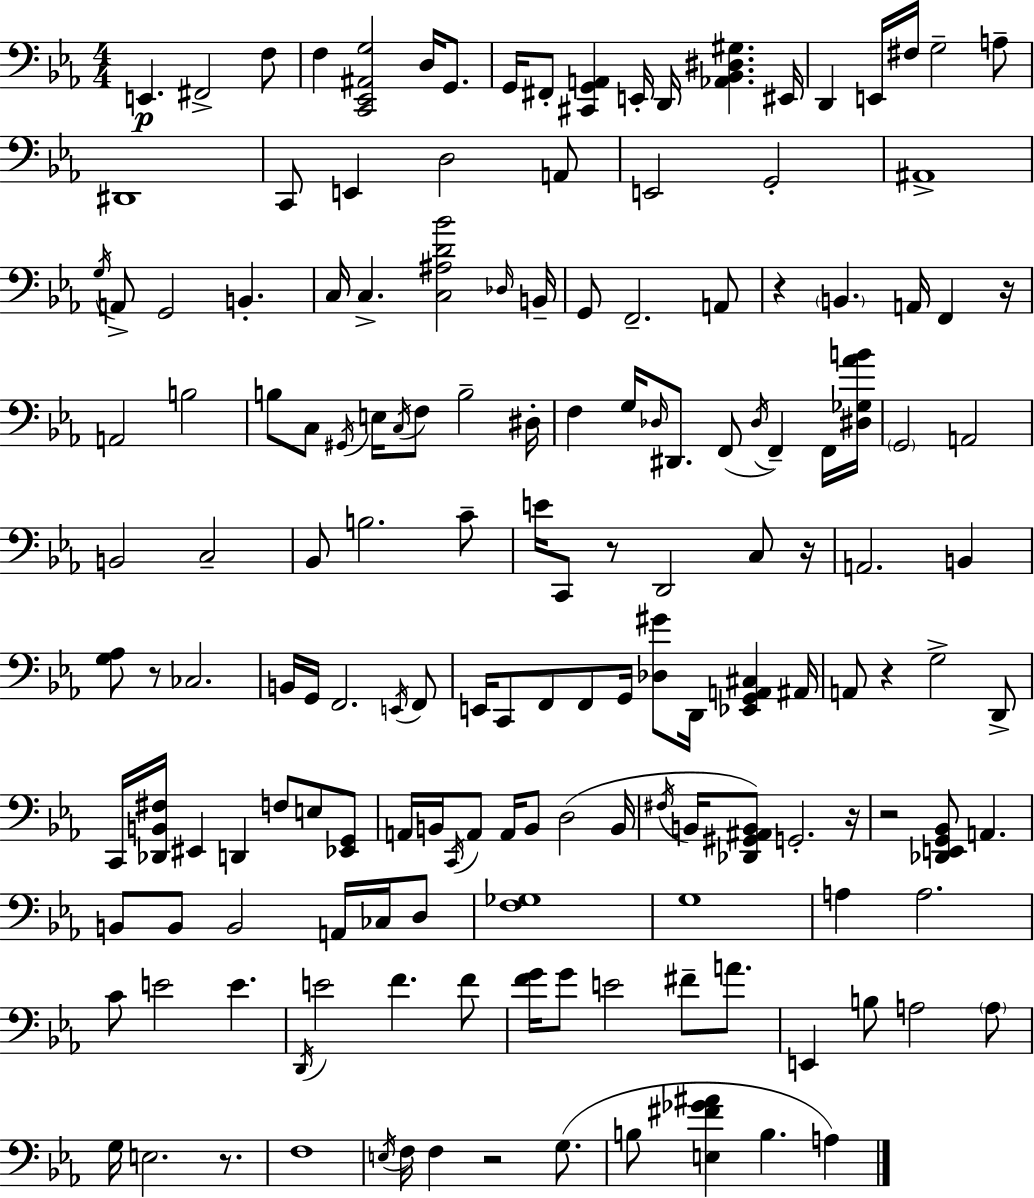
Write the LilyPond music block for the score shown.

{
  \clef bass
  \numericTimeSignature
  \time 4/4
  \key ees \major
  e,4.\p fis,2-> f8 | f4 <c, ees, ais, g>2 d16 g,8. | g,16 fis,8-. <cis, g, a,>4 e,16-. d,16 <aes, bes, dis gis>4. eis,16 | d,4 e,16 fis16 g2-- a8-- | \break dis,1 | c,8 e,4 d2 a,8 | e,2 g,2-. | ais,1-> | \break \acciaccatura { g16 } a,8-> g,2 b,4.-. | c16 c4.-> <c ais d' bes'>2 \grace { des16 } b,16-- | g,8 f,2.-- a,8 | r4 \parenthesize b,4. a,16 f,4 r16 | \break a,2 b2 | b8 c8 \acciaccatura { gis,16 } e16 \acciaccatura { c16 } f8 b2-- dis16-. | f4 g16 \grace { des16 } dis,8. f,8( \acciaccatura { des16 } f,4--) f,16 <dis ges aes' b'>16 | \parenthesize g,2 a,2 | \break b,2 c2-- | bes,8 b2. c'8-- | e'16 c,8 r8 d,2 c8 r16 | a,2. b,4 | \break <g aes>8 r8 ces2. | b,16 g,16 f,2. \acciaccatura { e,16 } f,8 | e,16 c,8 f,8 f,8 g,16 <des gis'>8 d,16 <ees, g, a, cis>4 ais,16 | a,8 r4 g2-> d,8-> | \break c,16 <des, b, fis>16 eis,4 d,4 f8 e8 <ees, g,>8 | a,16 b,16 \acciaccatura { c,16 } a,8 a,16 b,8 d2( b,16 | \acciaccatura { fis16 } b,16 <des, gis, ais, b,>8) g,2.-. r16 | r2 <des, e, g, bes,>8 a,4. | \break b,8 b,8 b,2 a,16 ces16 d8 | <f ges>1 | g1 | a4 a2. | \break c'8 e'2 e'4. | \acciaccatura { d,16 } e'2 f'4. f'8 | <f' g'>16 g'8 e'2 fis'8-- a'8. | e,4 b8 a2 \parenthesize a8 | \break g16 e2. r8. | f1 | \acciaccatura { e16 } f16 f4 r2 g8.( | b8 <e fis' ges' ais'>4 b4. a4) | \break \bar "|."
}